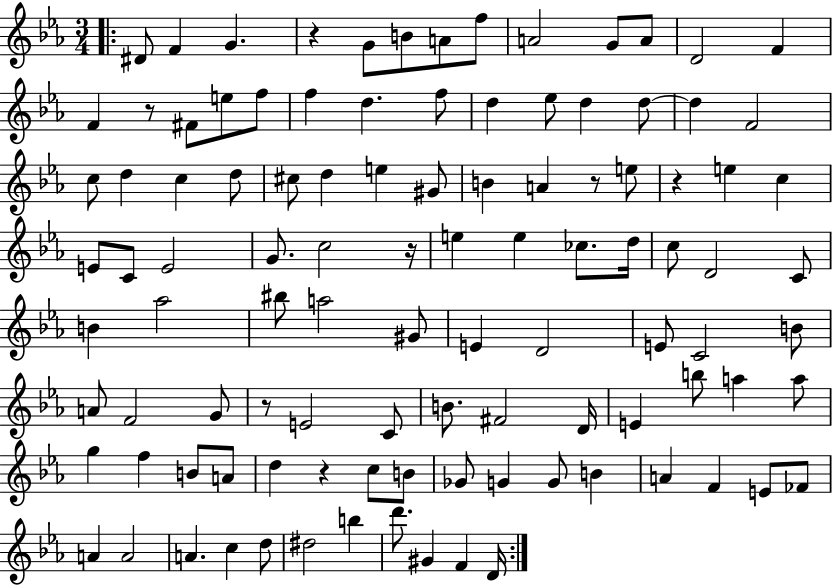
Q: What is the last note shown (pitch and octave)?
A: D4